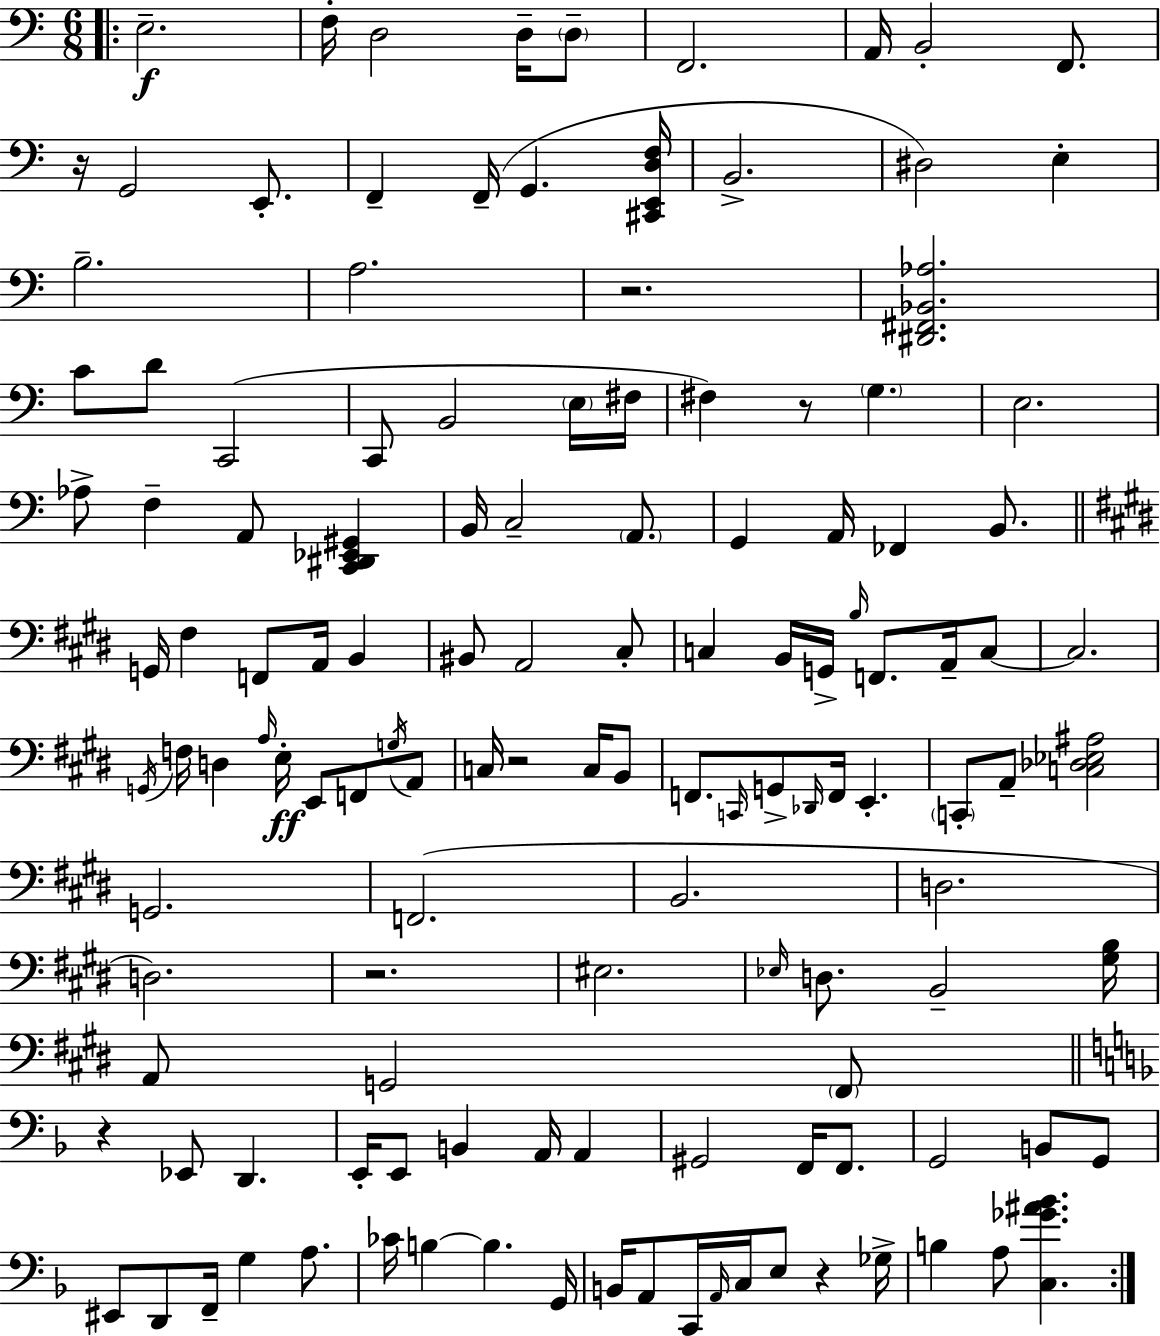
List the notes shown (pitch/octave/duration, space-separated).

E3/h. F3/s D3/h D3/s D3/e F2/h. A2/s B2/h F2/e. R/s G2/h E2/e. F2/q F2/s G2/q. [C#2,E2,D3,F3]/s B2/h. D#3/h E3/q B3/h. A3/h. R/h. [D#2,F#2,Bb2,Ab3]/h. C4/e D4/e C2/h C2/e B2/h E3/s F#3/s F#3/q R/e G3/q. E3/h. Ab3/e F3/q A2/e [C2,D#2,Eb2,G#2]/q B2/s C3/h A2/e. G2/q A2/s Fb2/q B2/e. G2/s F#3/q F2/e A2/s B2/q B#2/e A2/h C#3/e C3/q B2/s G2/s {B3/s} F2/e. A2/s C3/e C3/h. {G2/s} F3/s D3/q {A3/s} E3/s E2/e F2/e {G3/s} A2/e C3/s R/h C3/s B2/e F2/e. {C2/s} G2/e {Db2/s} F2/s E2/q. C2/e A2/e [C3,Db3,Eb3,A#3]/h G2/h. F2/h. B2/h. D3/h. D3/h. R/h. E#3/h. {Eb3/s} D3/e. B2/h [G#3,B3]/s A2/e G2/h F#2/e R/q Eb2/e D2/q. E2/s E2/e B2/q A2/s A2/q G#2/h F2/s F2/e. G2/h B2/e G2/e E#2/e D2/e F2/s G3/q A3/e. Cb4/s B3/q B3/q. G2/s B2/s A2/e C2/s {A2/s} C3/s E3/e R/q Gb3/s B3/q A3/e [C3,Gb4,A#4,Bb4]/q.